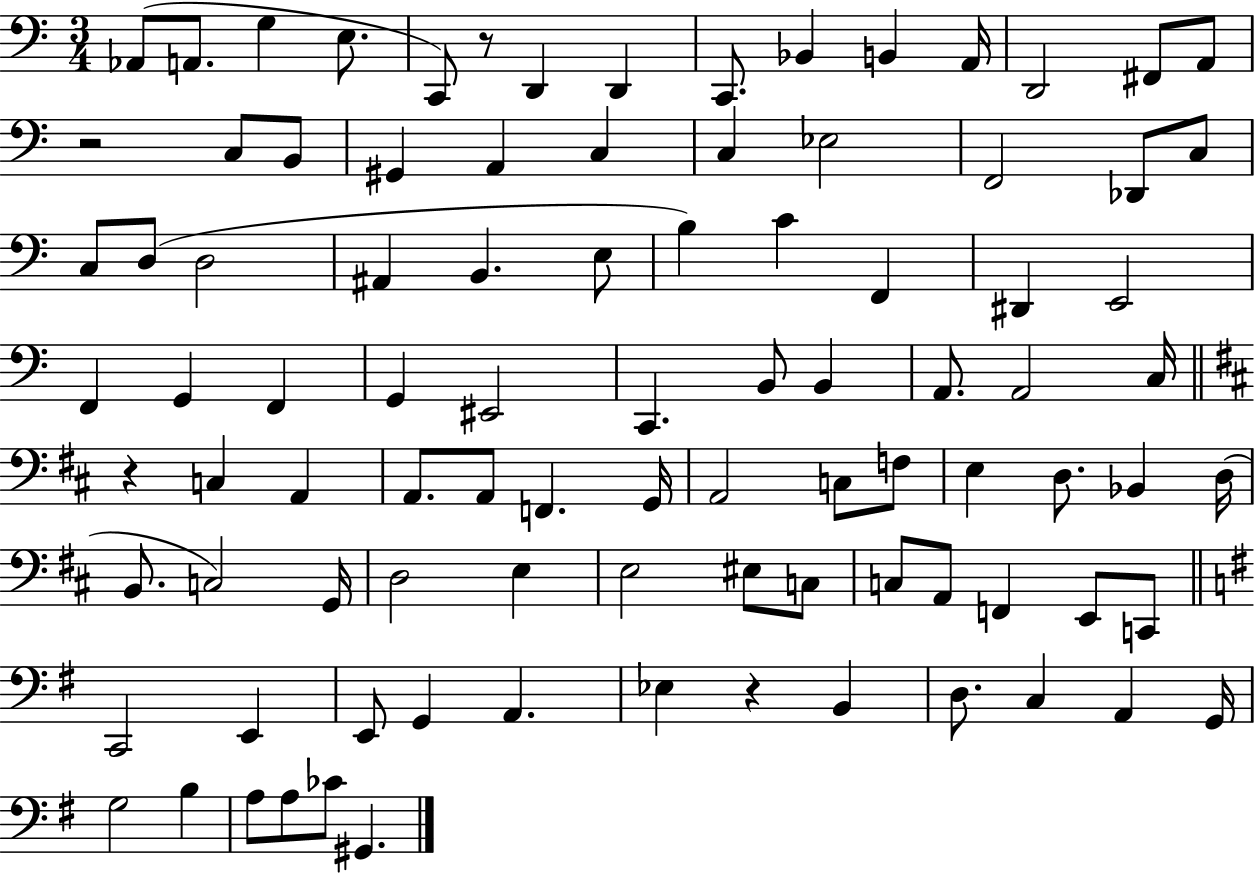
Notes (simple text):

Ab2/e A2/e. G3/q E3/e. C2/e R/e D2/q D2/q C2/e. Bb2/q B2/q A2/s D2/h F#2/e A2/e R/h C3/e B2/e G#2/q A2/q C3/q C3/q Eb3/h F2/h Db2/e C3/e C3/e D3/e D3/h A#2/q B2/q. E3/e B3/q C4/q F2/q D#2/q E2/h F2/q G2/q F2/q G2/q E#2/h C2/q. B2/e B2/q A2/e. A2/h C3/s R/q C3/q A2/q A2/e. A2/e F2/q. G2/s A2/h C3/e F3/e E3/q D3/e. Bb2/q D3/s B2/e. C3/h G2/s D3/h E3/q E3/h E#3/e C3/e C3/e A2/e F2/q E2/e C2/e C2/h E2/q E2/e G2/q A2/q. Eb3/q R/q B2/q D3/e. C3/q A2/q G2/s G3/h B3/q A3/e A3/e Cb4/e G#2/q.